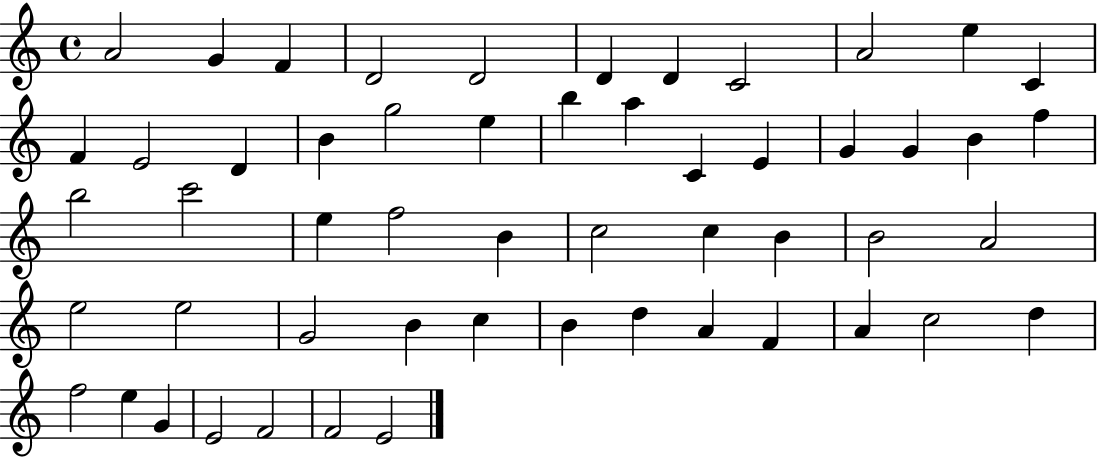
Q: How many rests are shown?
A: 0